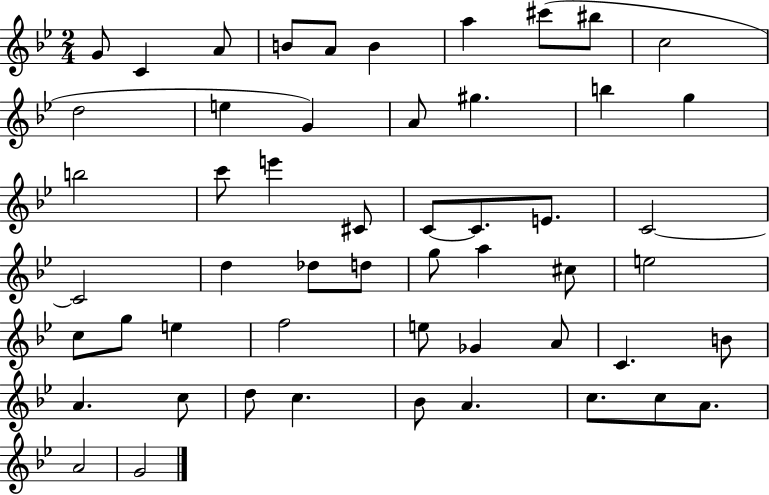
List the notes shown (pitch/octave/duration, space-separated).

G4/e C4/q A4/e B4/e A4/e B4/q A5/q C#6/e B#5/e C5/h D5/h E5/q G4/q A4/e G#5/q. B5/q G5/q B5/h C6/e E6/q C#4/e C4/e C4/e. E4/e. C4/h C4/h D5/q Db5/e D5/e G5/e A5/q C#5/e E5/h C5/e G5/e E5/q F5/h E5/e Gb4/q A4/e C4/q. B4/e A4/q. C5/e D5/e C5/q. Bb4/e A4/q. C5/e. C5/e A4/e. A4/h G4/h